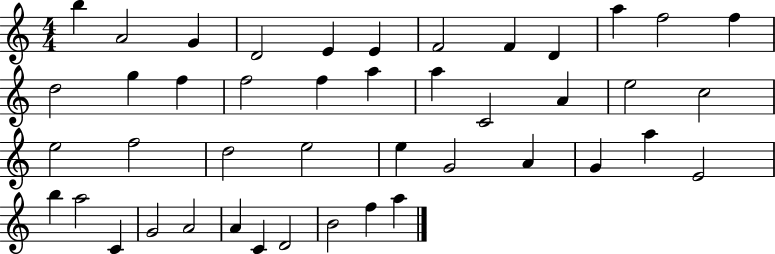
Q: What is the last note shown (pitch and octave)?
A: A5